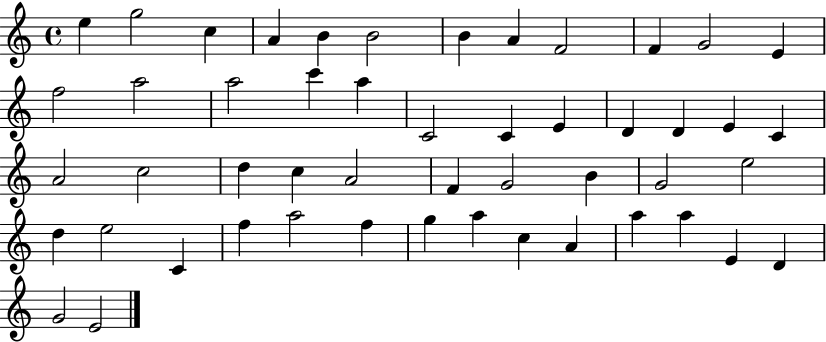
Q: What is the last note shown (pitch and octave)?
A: E4